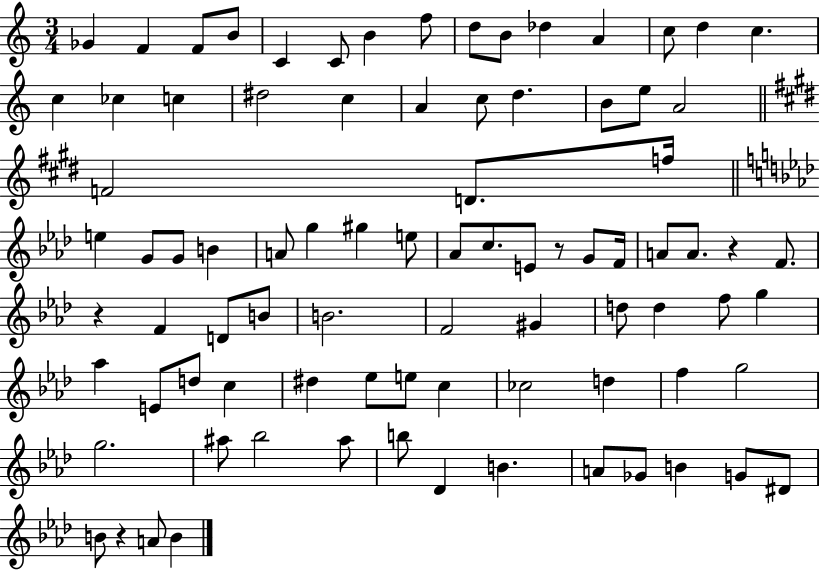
{
  \clef treble
  \numericTimeSignature
  \time 3/4
  \key c \major
  ges'4 f'4 f'8 b'8 | c'4 c'8 b'4 f''8 | d''8 b'8 des''4 a'4 | c''8 d''4 c''4. | \break c''4 ces''4 c''4 | dis''2 c''4 | a'4 c''8 d''4. | b'8 e''8 a'2 | \break \bar "||" \break \key e \major f'2 d'8. f''16 | \bar "||" \break \key f \minor e''4 g'8 g'8 b'4 | a'8 g''4 gis''4 e''8 | aes'8 c''8. e'8 r8 g'8 f'16 | a'8 a'8. r4 f'8. | \break r4 f'4 d'8 b'8 | b'2. | f'2 gis'4 | d''8 d''4 f''8 g''4 | \break aes''4 e'8 d''8 c''4 | dis''4 ees''8 e''8 c''4 | ces''2 d''4 | f''4 g''2 | \break g''2. | ais''8 bes''2 ais''8 | b''8 des'4 b'4. | a'8 ges'8 b'4 g'8 dis'8 | \break b'8 r4 a'8 b'4 | \bar "|."
}